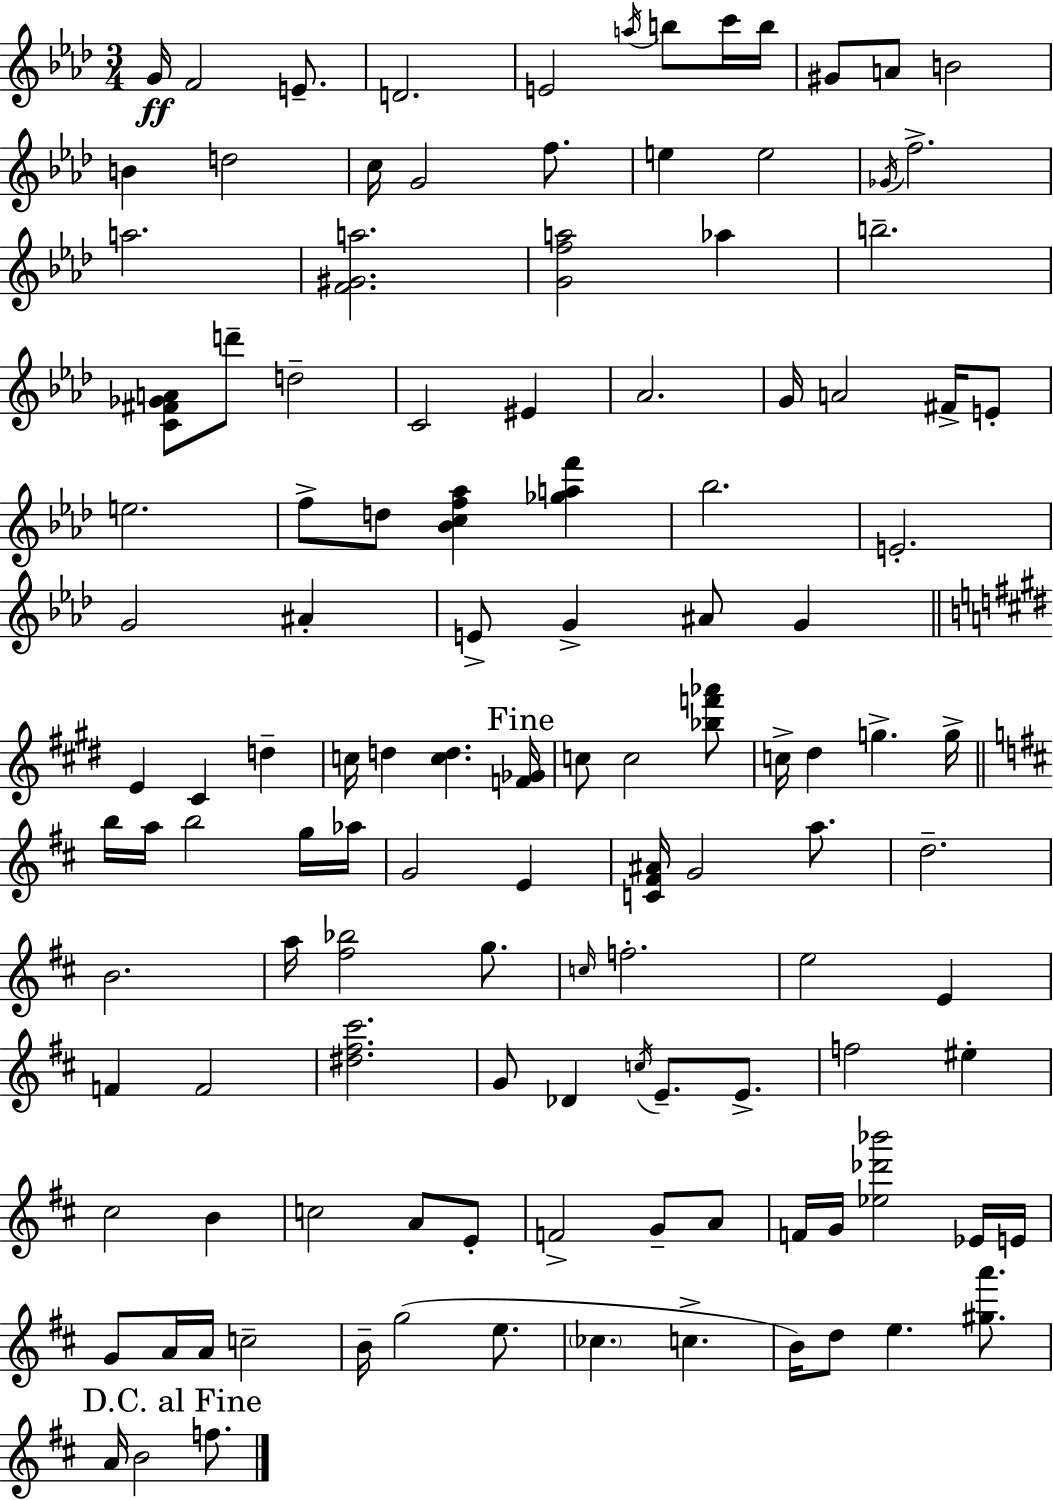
G4/s F4/h E4/e. D4/h. E4/h {A5/s} B5/e C6/s B5/s G#4/e A4/e B4/h B4/q D5/h C5/s G4/h F5/e. E5/q E5/h {Gb4/s} F5/h. A5/h. [F4,G#4,A5]/h. [G4,F5,A5]/h Ab5/q B5/h. [C4,F#4,Gb4,A4]/e D6/e D5/h C4/h E#4/q Ab4/h. G4/s A4/h F#4/s E4/e E5/h. F5/e D5/e [Bb4,C5,F5,Ab5]/q [Gb5,A5,F6]/q Bb5/h. E4/h. G4/h A#4/q E4/e G4/q A#4/e G4/q E4/q C#4/q D5/q C5/s D5/q [C5,D5]/q. [F4,Gb4]/s C5/e C5/h [Bb5,F6,Ab6]/e C5/s D#5/q G5/q. G5/s B5/s A5/s B5/h G5/s Ab5/s G4/h E4/q [C4,F#4,A#4]/s G4/h A5/e. D5/h. B4/h. A5/s [F#5,Bb5]/h G5/e. {C5/s} F5/h. E5/h E4/q F4/q F4/h [D#5,F#5,C#6]/h. G4/e Db4/q {C5/s} E4/e. E4/e. F5/h E#5/q C#5/h B4/q C5/h A4/e E4/e F4/h G4/e A4/e F4/s G4/s [Eb5,Db6,Bb6]/h Eb4/s E4/s G4/e A4/s A4/s C5/h B4/s G5/h E5/e. Cb5/q. C5/q. B4/s D5/e E5/q. [G#5,A6]/e. A4/s B4/h F5/e.